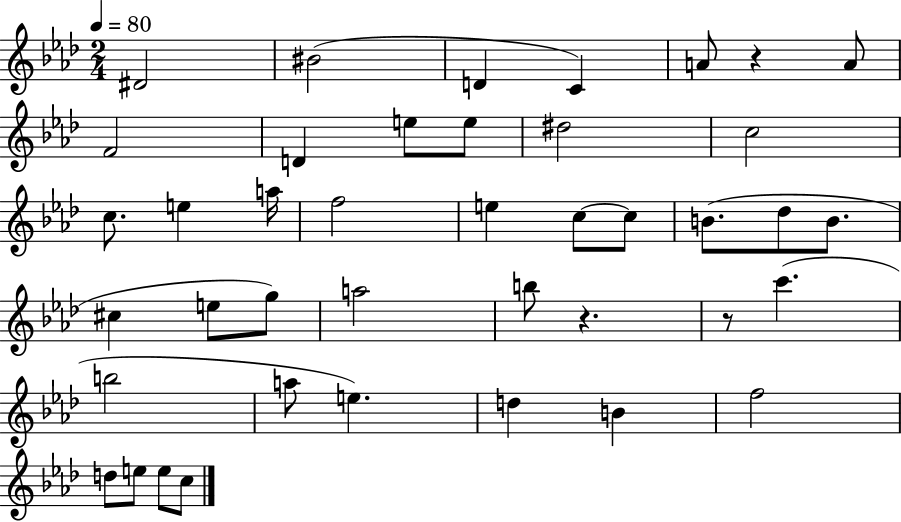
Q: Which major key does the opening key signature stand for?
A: Ab major